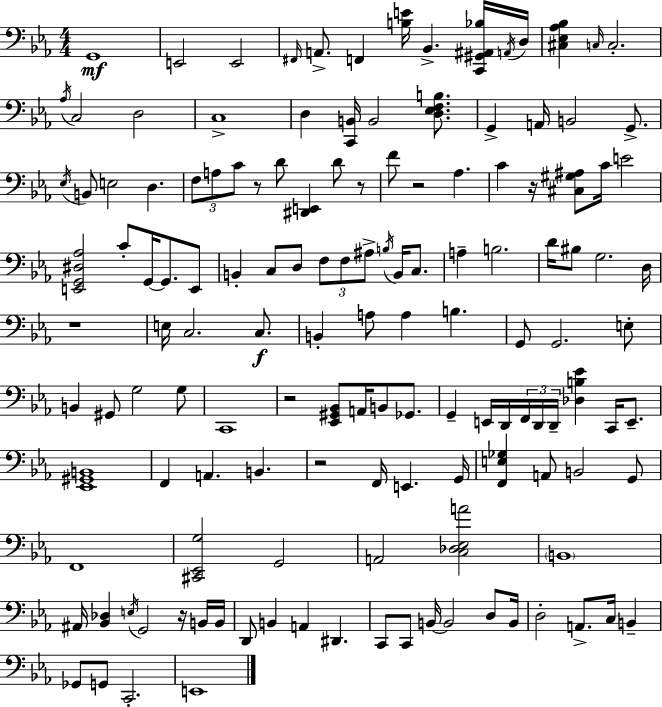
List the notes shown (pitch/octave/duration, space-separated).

G2/w E2/h E2/h {F#2/s} A2/e. F2/q [B3,E4]/s Bb2/q. [C2,G#2,A#2,Bb3]/s {A2/s} D3/s [C#3,Eb3,Ab3,Bb3]/q {C3/s} C3/h. {Ab3/s} C3/h D3/h C3/w D3/q [C2,B2]/s B2/h [D3,Eb3,F3,B3]/e. G2/q A2/s B2/h G2/e. {Eb3/s} B2/e E3/h D3/q. 3(F3/e A3/e C4/e) R/e D4/e [D#2,E2]/q D4/e R/e F4/e R/h Ab3/q. C4/q R/s [C#3,G#3,A#3]/e C4/s E4/h [E2,G2,D#3,Ab3]/h C4/e G2/s G2/e. E2/e B2/q C3/e D3/e 3(F3/e F3/e A#3/e) {B3/s} B2/s C3/e. A3/q B3/h. D4/s B#3/e G3/h. D3/s R/w E3/s C3/h. C3/e. B2/q A3/e A3/q B3/q. G2/e G2/h. E3/e B2/q G#2/e G3/h G3/e C2/w R/h [Eb2,G#2,Bb2]/e A2/s B2/e Gb2/e. G2/q E2/s D2/s 3(F2/s D2/s D2/s) [Db3,B3,Eb4]/q C2/s E2/e. [Eb2,G#2,B2]/w F2/q A2/q. B2/q. R/h F2/s E2/q. G2/s [F2,E3,Gb3]/q A2/e B2/h G2/e F2/w [C#2,Eb2,G3]/h G2/h A2/h [C3,Db3,Eb3,A4]/h B2/w A#2/s [Bb2,Db3]/q {E3/s} G2/h R/s B2/s B2/s D2/e B2/q A2/q D#2/q. C2/e C2/e B2/s B2/h D3/e B2/s D3/h A2/e. C3/s B2/q Gb2/e G2/e C2/h. E2/w